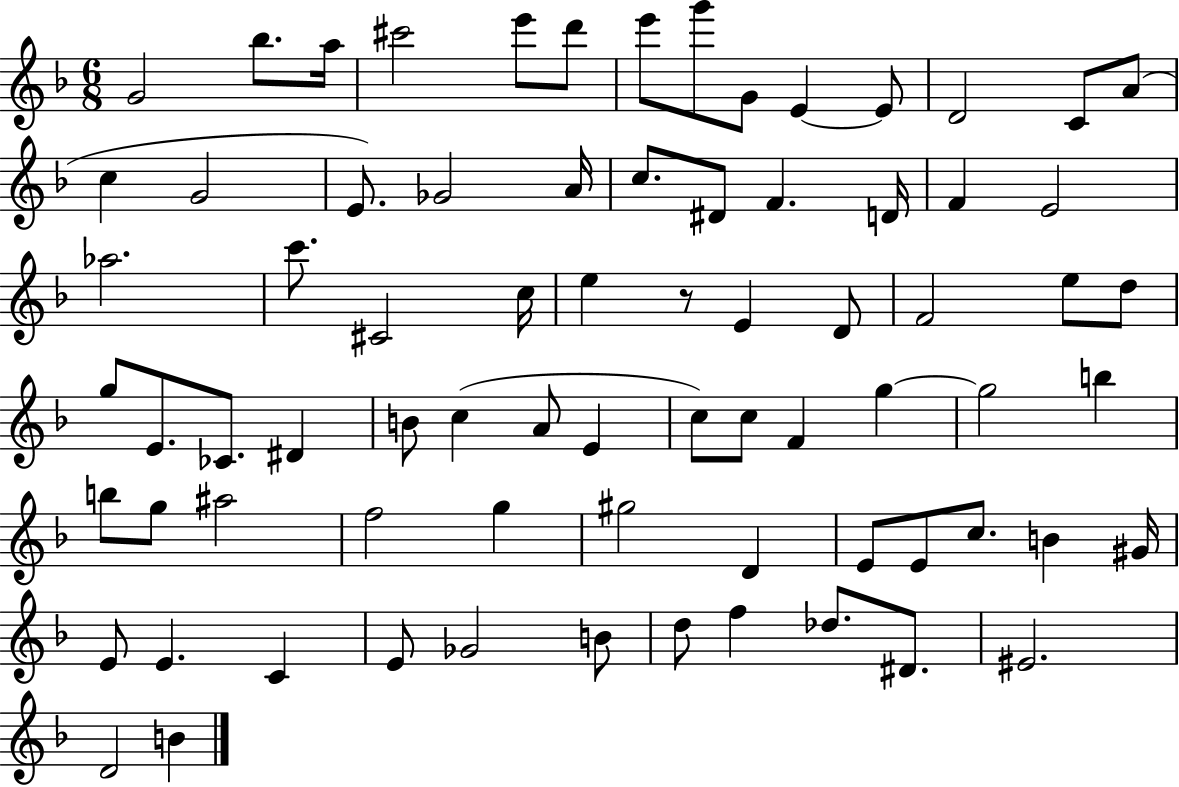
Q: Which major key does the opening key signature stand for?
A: F major